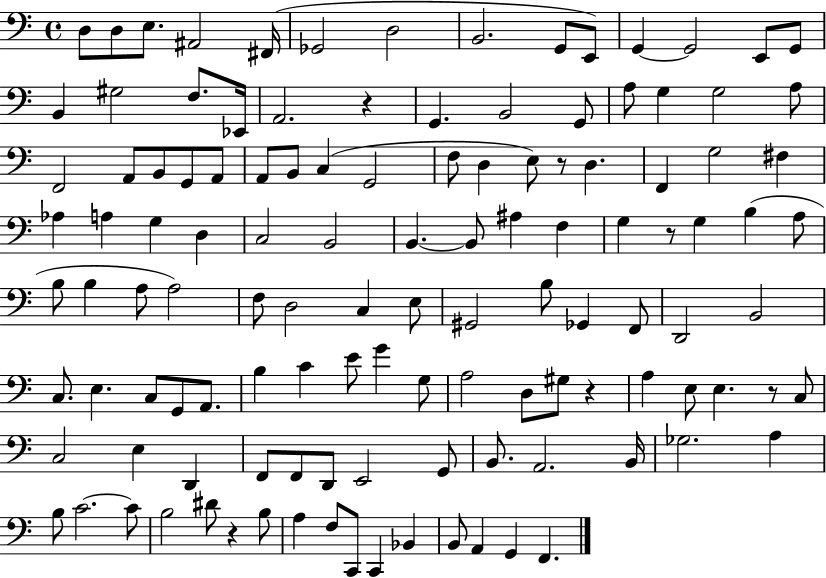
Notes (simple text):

D3/e D3/e E3/e. A#2/h F#2/s Gb2/h D3/h B2/h. G2/e E2/e G2/q G2/h E2/e G2/e B2/q G#3/h F3/e. Eb2/s A2/h. R/q G2/q. B2/h G2/e A3/e G3/q G3/h A3/e F2/h A2/e B2/e G2/e A2/e A2/e B2/e C3/q G2/h F3/e D3/q E3/e R/e D3/q. F2/q G3/h F#3/q Ab3/q A3/q G3/q D3/q C3/h B2/h B2/q. B2/e A#3/q F3/q G3/q R/e G3/q B3/q A3/e B3/e B3/q A3/e A3/h F3/e D3/h C3/q E3/e G#2/h B3/e Gb2/q F2/e D2/h B2/h C3/e. E3/q. C3/e G2/e A2/e. B3/q C4/q E4/e G4/q G3/e A3/h D3/e G#3/e R/q A3/q E3/e E3/q. R/e C3/e C3/h E3/q D2/q F2/e F2/e D2/e E2/h G2/e B2/e. A2/h. B2/s Gb3/h. A3/q B3/e C4/h. C4/e B3/h D#4/e R/q B3/e A3/q F3/e C2/e C2/q Bb2/q B2/e A2/q G2/q F2/q.